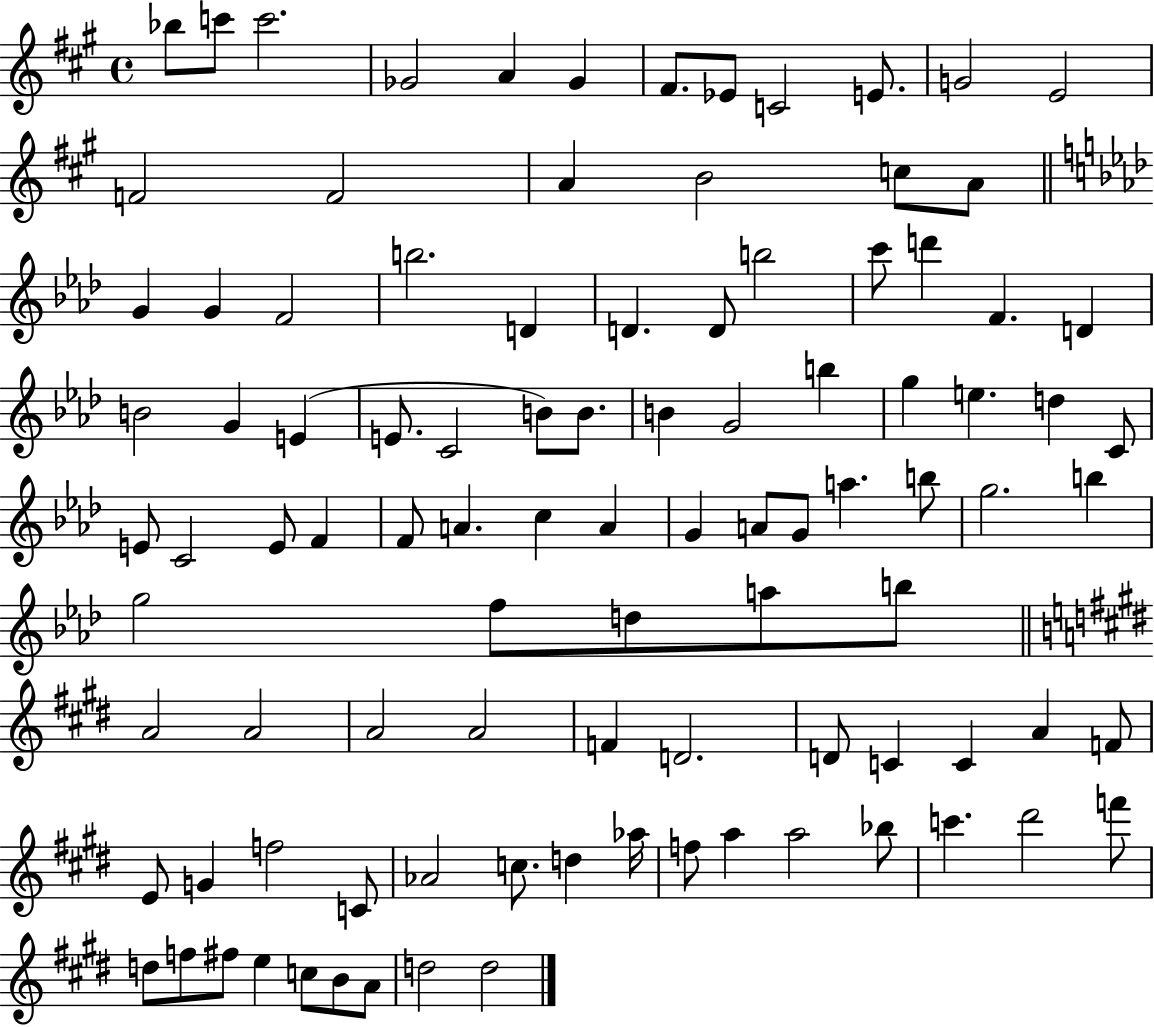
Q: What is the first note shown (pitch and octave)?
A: Bb5